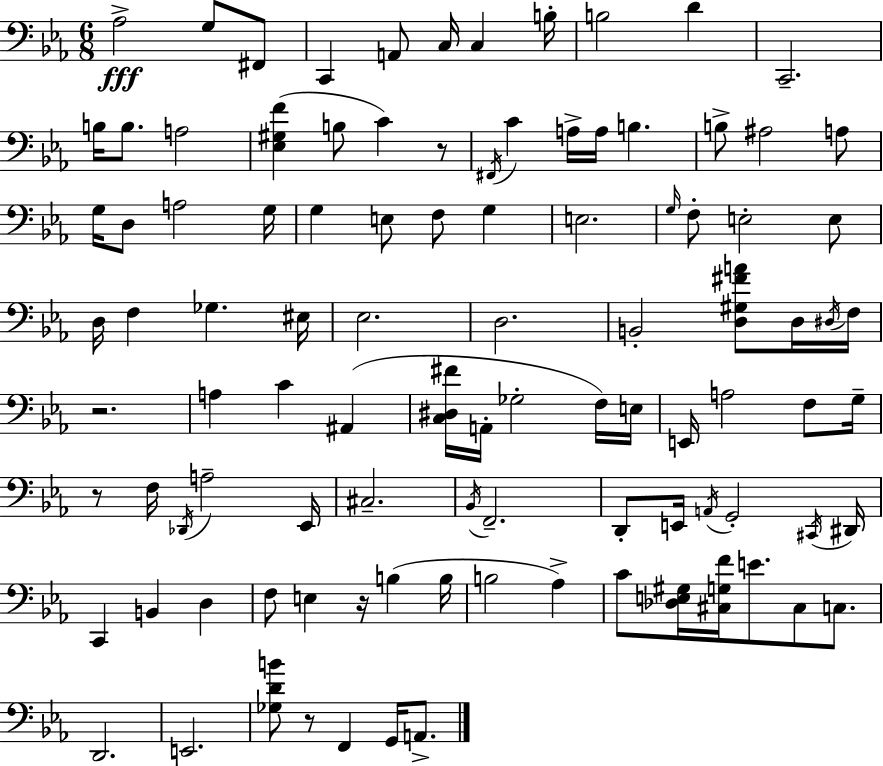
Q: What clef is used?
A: bass